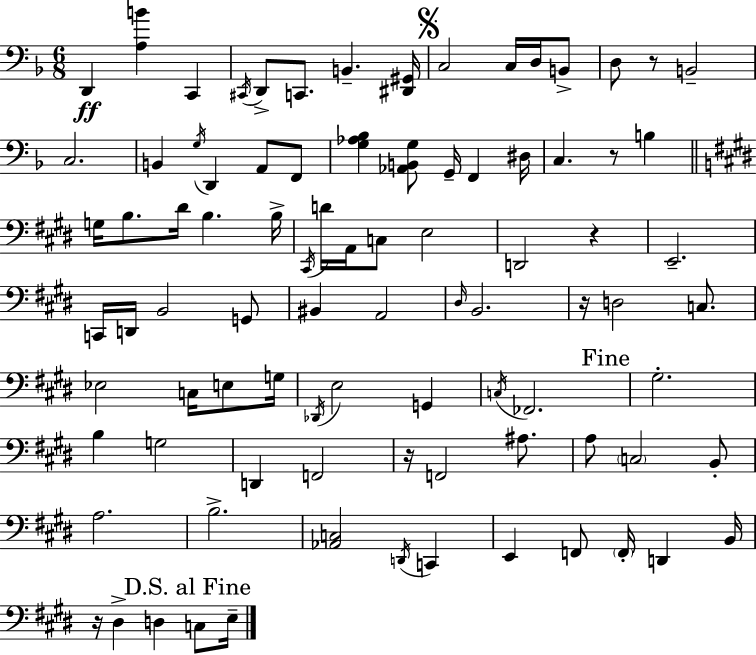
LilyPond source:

{
  \clef bass
  \numericTimeSignature
  \time 6/8
  \key d \minor
  d,4\ff <a b'>4 c,4 | \acciaccatura { cis,16 } d,8-> c,8. b,4.-- <dis, gis,>16 | \mark \markup { \musicglyph "scripts.segno" } c2 c16 d16 b,8-> | d8 r8 b,2-- | \break c2. | b,4 \acciaccatura { g16 } d,4 a,8 f,8 | <g aes bes>4 <aes, b, g>8 g,16-- f,4 dis16 | c4. r8 b4 | \break \bar "||" \break \key e \major g16 b8. dis'16 b4. b16-> | \acciaccatura { cis,16 } d'16 a,16 c8 e2 | d,2 r4 | e,2.-- | \break c,16 d,16 b,2 g,8 | bis,4 a,2 | \grace { dis16 } b,2. | r16 d2 c8. | \break ees2 c16 e8 g16 | \acciaccatura { des,16 } e2 g,4 | \acciaccatura { c16 } fes,2. | \once \override Score.RehearsalMark.break-visibility = #begin-of-line-invisible \once \override Score.RehearsalMark.self-alignment-X = #RIGHT \mark "Fine" gis2.-. | \break b4 g2 | d,4 f,2 | r16 f,2 ais8. | a8 \parenthesize c2 b,8-. | \break a2. | b2.-> | <aes, c>2 \acciaccatura { d,16 } c,4 | e,4 f,8 \parenthesize f,16-. d,4 b,16 | \break r16 dis4-> d4 c8 e16-- | \once \override Score.RehearsalMark.break-visibility = #begin-of-line-invisible \once \override Score.RehearsalMark.self-alignment-X = #RIGHT \mark "D.S. al Fine" \bar "|."
}